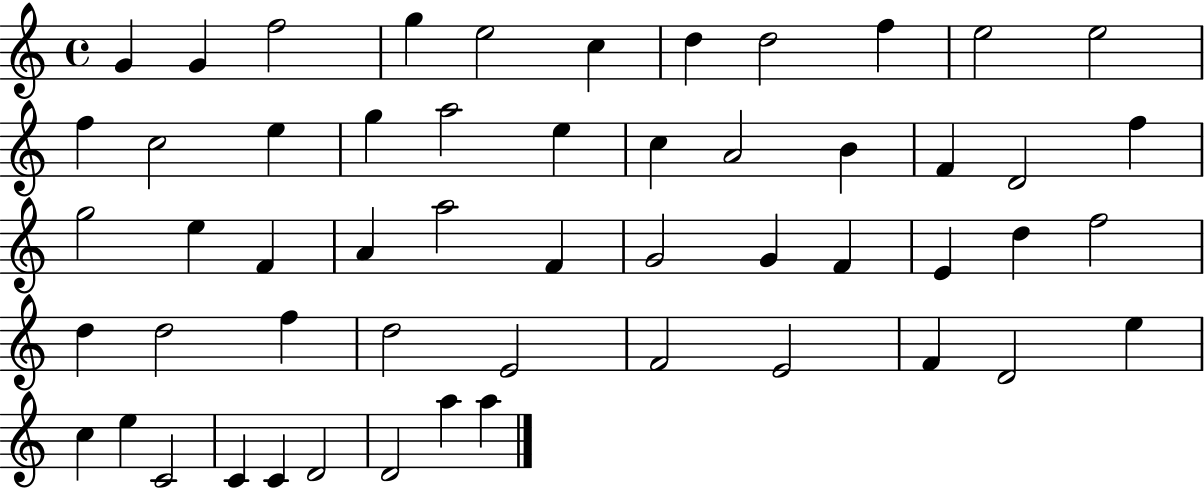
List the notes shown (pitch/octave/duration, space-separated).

G4/q G4/q F5/h G5/q E5/h C5/q D5/q D5/h F5/q E5/h E5/h F5/q C5/h E5/q G5/q A5/h E5/q C5/q A4/h B4/q F4/q D4/h F5/q G5/h E5/q F4/q A4/q A5/h F4/q G4/h G4/q F4/q E4/q D5/q F5/h D5/q D5/h F5/q D5/h E4/h F4/h E4/h F4/q D4/h E5/q C5/q E5/q C4/h C4/q C4/q D4/h D4/h A5/q A5/q